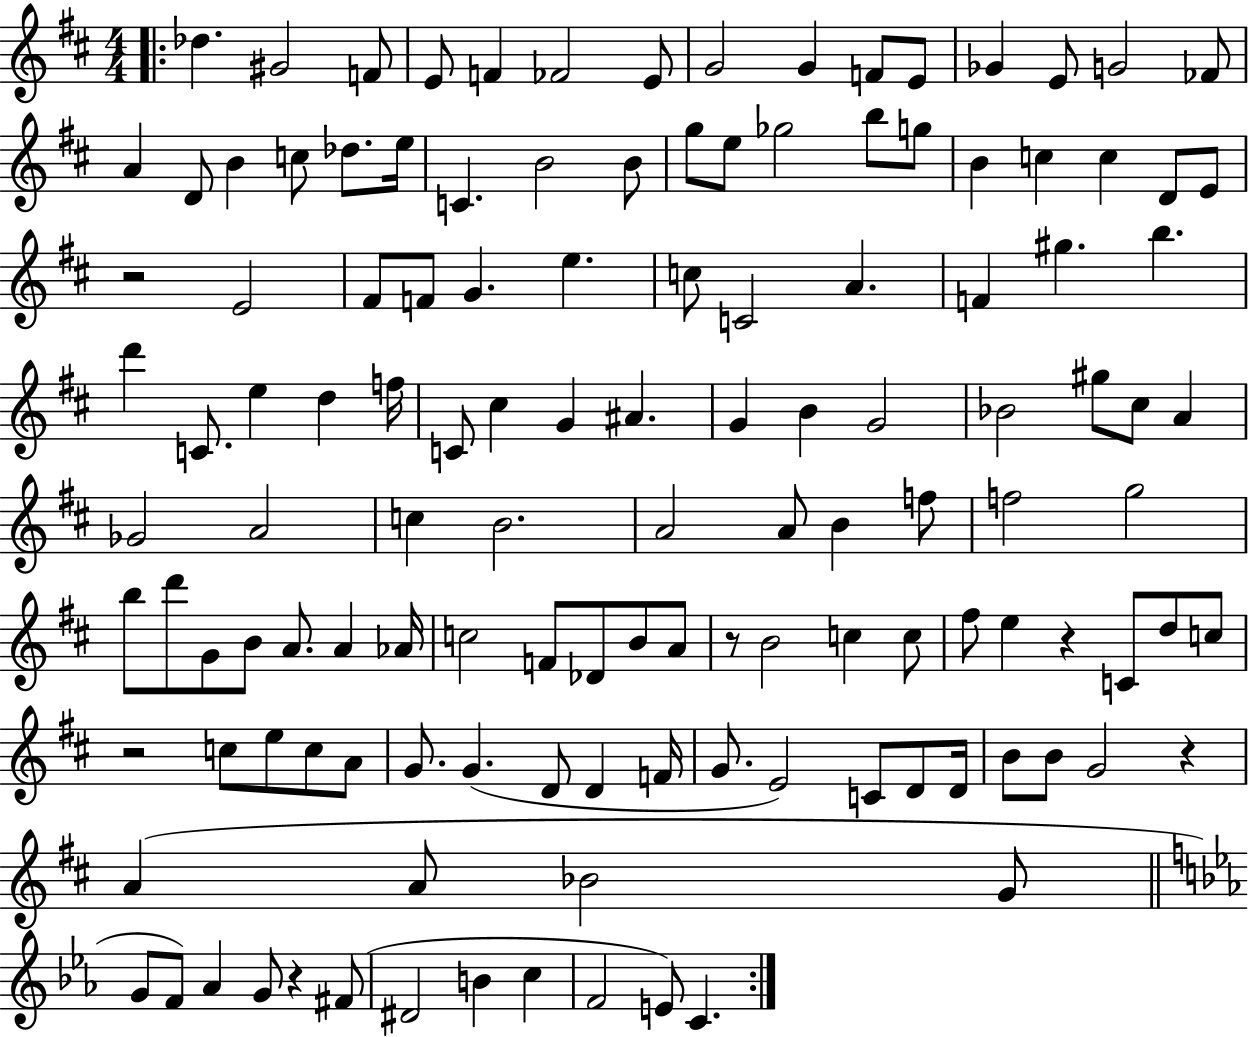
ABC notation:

X:1
T:
M:4/4
L:1/8
K:D
|: _d3 ^G4 =F | E =F2 _F4 E | G4 G2 =F E | _G2 E =G4 _F |
A2 D B2 =c _d3/2 e/2 | =C3 B4 B | g e _g4 b =g | B2 =c2 =c2 D E |
z4 E4 | F =F G3 e3 | =c =C4 A3 | =F2 ^g3 b3 |
d'2 =C3/2 e2 d2 =f/2 | =C ^c2 G2 ^A3 | G2 B2 G4 | _B4 ^g c A2 |
_G4 A4 | =c2 B6 | A4 A B2 =f | =f4 g4 |
b d' G B A3/2 A2 _A/2 | =c4 =F _D B A | z B4 =c2 =c | f e2 z2 =C d =c |
z4 =c e =c A | G3/2 (G3 D D2 =F/2 | G3/2 E4) =C D D/2 | B B G4 z2 |
(A2 A _B4 G ||
K:Cm
G F) A2 G z2 (^F | ^D4 =B2 c2 | F4 =E) C3 :|